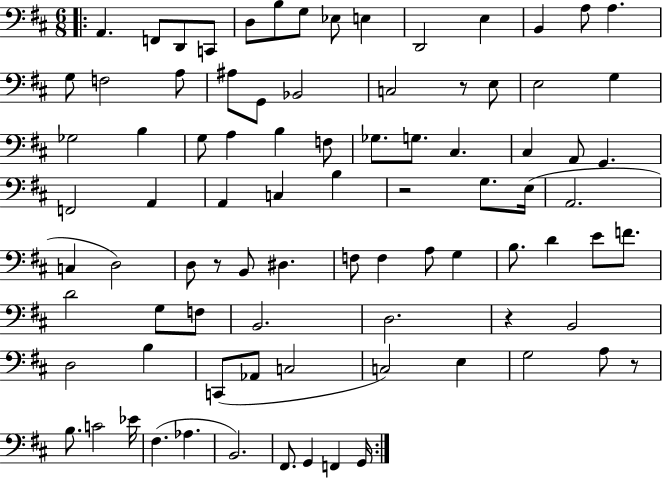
X:1
T:
M:6/8
L:1/8
K:D clef=bass
|: A,,3 =F,, D,, =C,, | D, B, G, _E, =E,2 | D,,4 E,2 | B,,2 A, A,3 |
G, =F,4 A, | ^A, G,, _B,,4 | =C,4 z E, | E,4 G,2 |
_G,4 B,2 | G, A,2 B,2 =F, | _G,3/2 =G,3/2 C,3 | C,2 A,, G,,3 |
=F,,4 A,,2 | A,,2 =C,2 B,2 | z4 G,3/2 (E,/2 | A,,6 |
=C,2 D,4) | D, z B,, ^D,3 | =F, =F,2 A, G,2 | B,3/2 D2 E =F3/2 |
D4 G, =F, | B,,6 | D,6 | z2 B,,4 |
D,4 B,2 | (=C,, _A,, =C,4 | =C,4) E,2 | G,4 A, z |
B,3/2 =C4 _E/2 | (F,3 _A,3 | B,,6) | F,,3/2 G,,2 =F,,2 G,,/2 :|